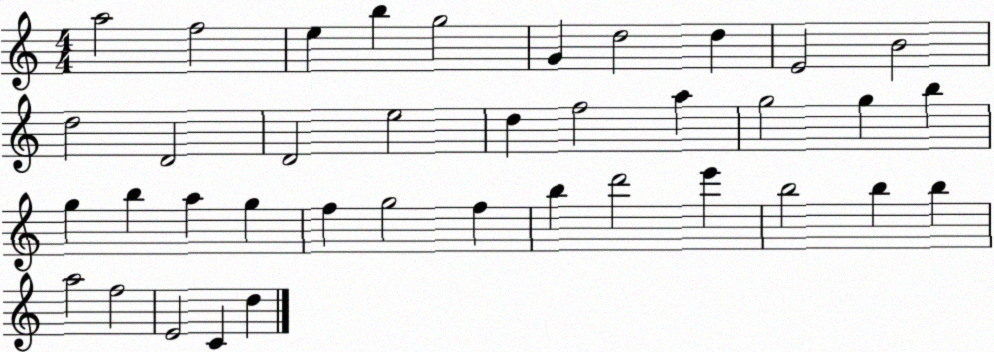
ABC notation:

X:1
T:
M:4/4
L:1/8
K:C
a4 f4 | e2 b2 g4 | G2 d4 d2 | E4 B4 |
d4 D4 | D4 e4 | d2 f4 a2 | g4 g2 b2 |
g2 b2 a2 g2 | f2 g4 f2 | b2 d'4 e'2 | b4 b2 b2 |
a4 f4 | E4 C2 d2 |]